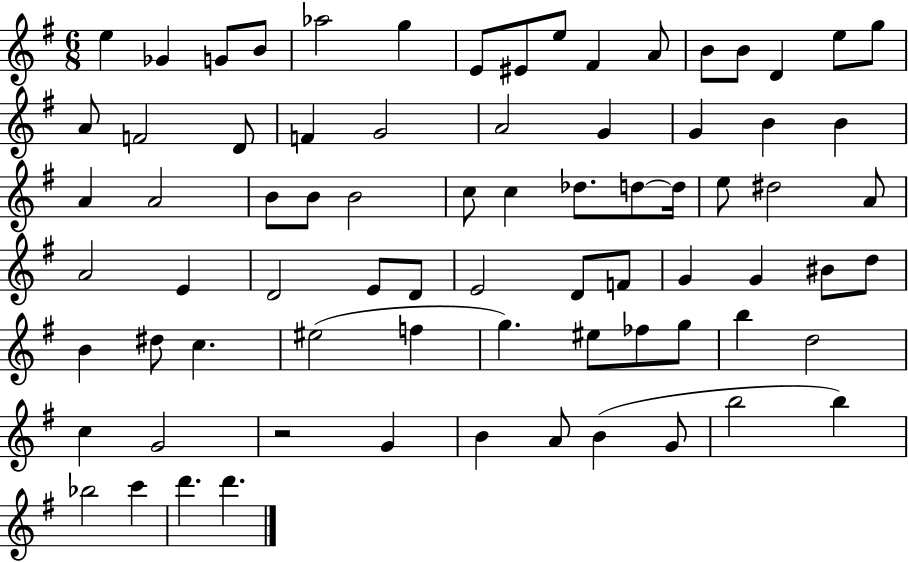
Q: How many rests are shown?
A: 1